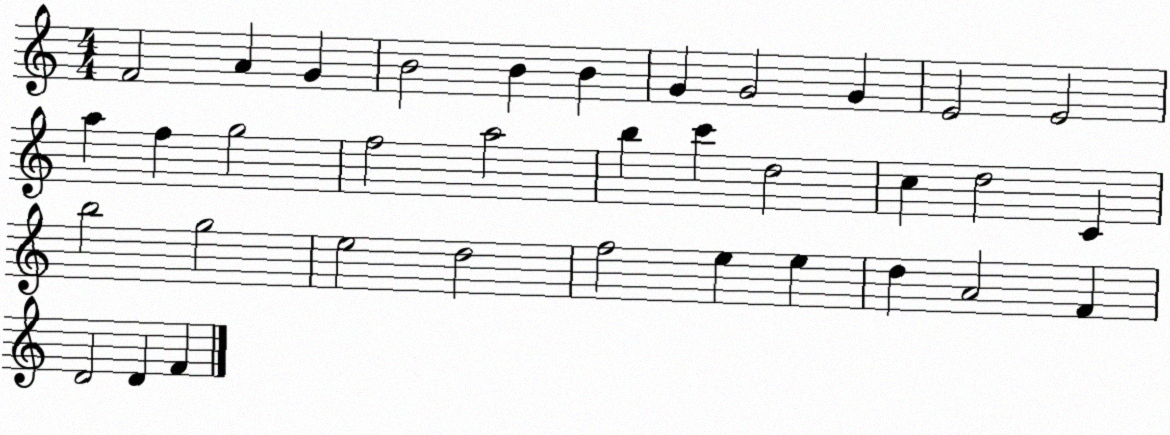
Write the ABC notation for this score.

X:1
T:
M:4/4
L:1/8
K:C
F4 A2 G2 | B4 B2 B2 | G2 G4 G2 | E4 E4 |
a2 f2 g4 | f4 a4 | b2 c'2 d4 | c2 d4 C2 |
b4 g4 | e4 d4 | f4 e2 e2 | d2 A4 F2 |
D4 D2 F2 |]